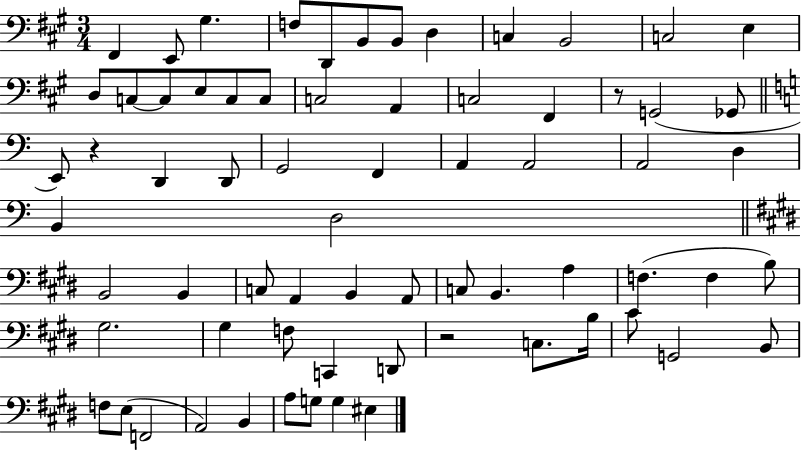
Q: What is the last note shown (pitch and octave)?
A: E#3